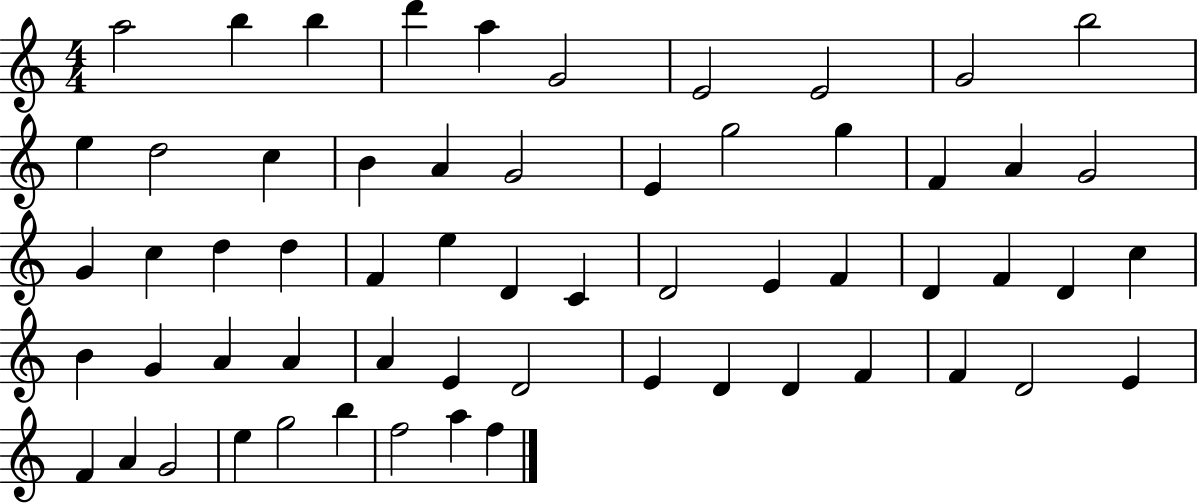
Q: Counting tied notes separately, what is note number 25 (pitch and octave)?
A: D5